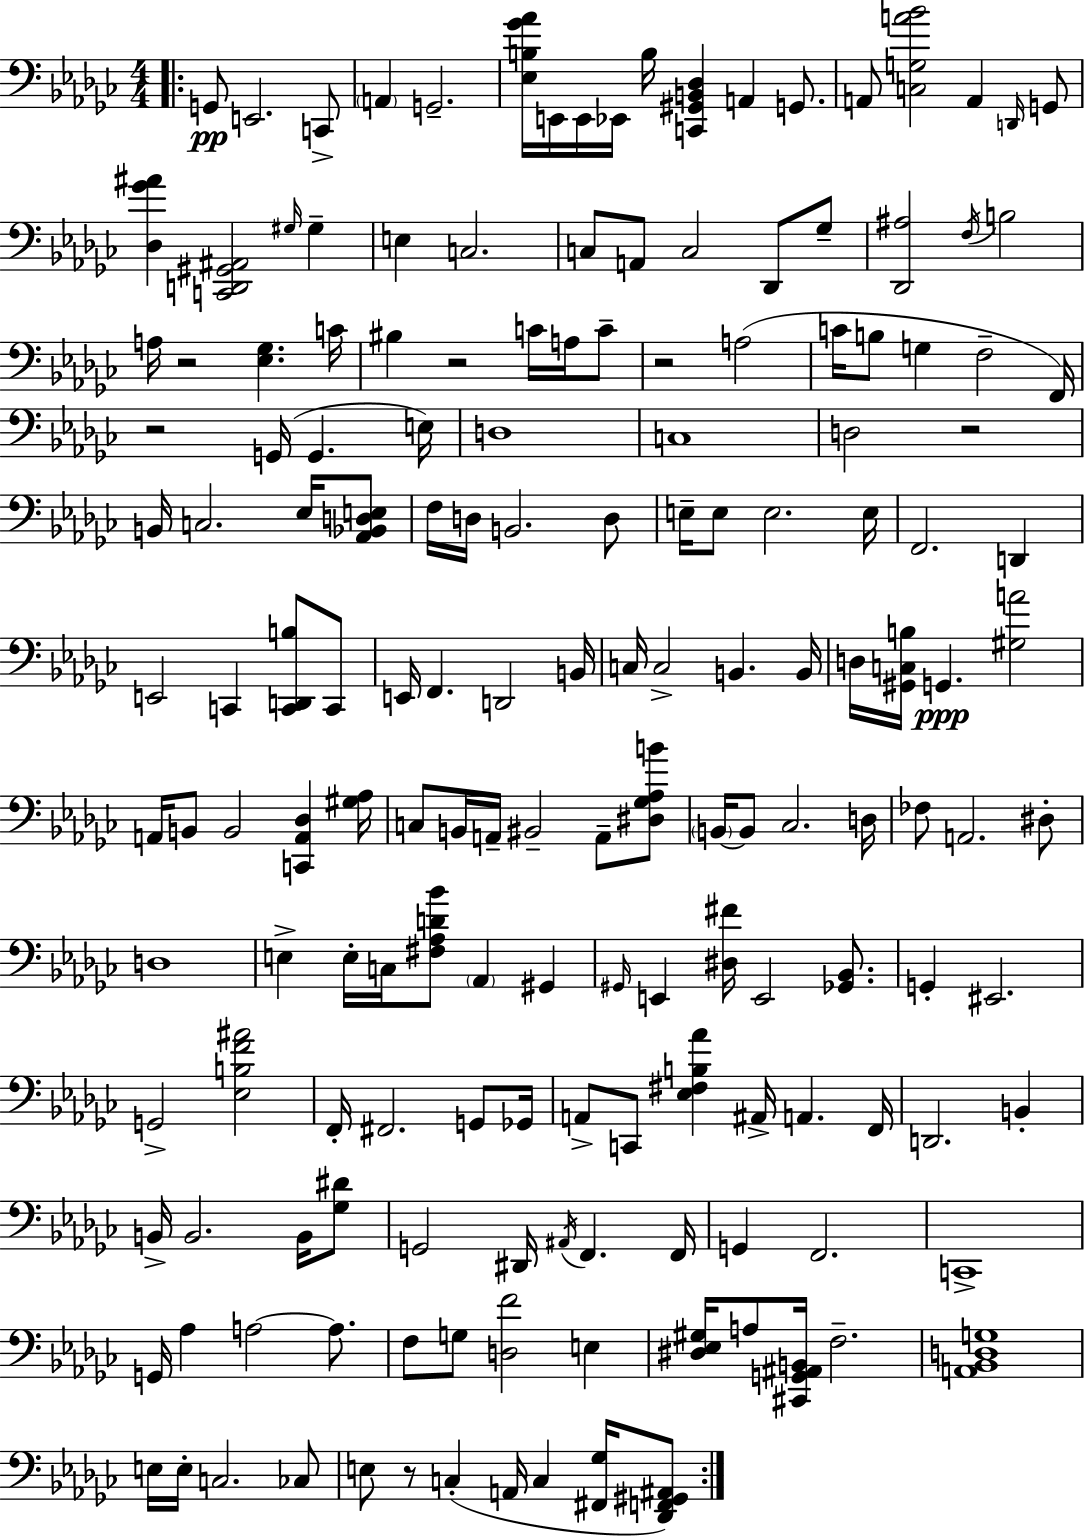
G2/e E2/h. C2/e A2/q G2/h. [Eb3,B3,Gb4,Ab4]/s E2/s E2/s Eb2/s B3/s [C2,G#2,B2,Db3]/q A2/q G2/e. A2/e [C3,G3,A4,Bb4]/h A2/q {D2/s} G2/e [Db3,Gb4,A#4]/q [C2,D2,G#2,A#2]/h {G#3/s} G#3/q E3/q C3/h. C3/e A2/e C3/h Db2/e Gb3/e [Db2,A#3]/h {F3/s} B3/h A3/s R/h [Eb3,Gb3]/q. C4/s B#3/q R/h C4/s A3/s C4/e R/h A3/h C4/s B3/e G3/q F3/h F2/s R/h G2/s G2/q. E3/s D3/w C3/w D3/h R/h B2/s C3/h. Eb3/s [Ab2,Bb2,D3,E3]/e F3/s D3/s B2/h. D3/e E3/s E3/e E3/h. E3/s F2/h. D2/q E2/h C2/q [C2,D2,B3]/e C2/e E2/s F2/q. D2/h B2/s C3/s C3/h B2/q. B2/s D3/s [G#2,C3,B3]/s G2/q. [G#3,A4]/h A2/s B2/e B2/h [C2,A2,Db3]/q [G#3,Ab3]/s C3/e B2/s A2/s B#2/h A2/e [D#3,Gb3,Ab3,B4]/e B2/s B2/e Cb3/h. D3/s Fb3/e A2/h. D#3/e D3/w E3/q E3/s C3/s [F#3,Ab3,D4,Bb4]/e Ab2/q G#2/q {G#2/s} E2/q [D#3,F#4]/s E2/h [Gb2,Bb2]/e. G2/q E#2/h. G2/h [Eb3,B3,F4,A#4]/h F2/s F#2/h. G2/e Gb2/s A2/e C2/e [Eb3,F#3,B3,Ab4]/q A#2/s A2/q. F2/s D2/h. B2/q B2/s B2/h. B2/s [Gb3,D#4]/e G2/h D#2/s {A#2/s} F2/q. F2/s G2/q F2/h. C2/w G2/s Ab3/q A3/h A3/e. F3/e G3/e [D3,F4]/h E3/q [D#3,Eb3,G#3]/s A3/e [C#2,G2,A#2,B2]/s F3/h. [A2,Bb2,D3,G3]/w E3/s E3/s C3/h. Cb3/e E3/e R/e C3/q A2/s C3/q [F#2,Gb3]/s [Db2,F2,G#2,A#2]/e